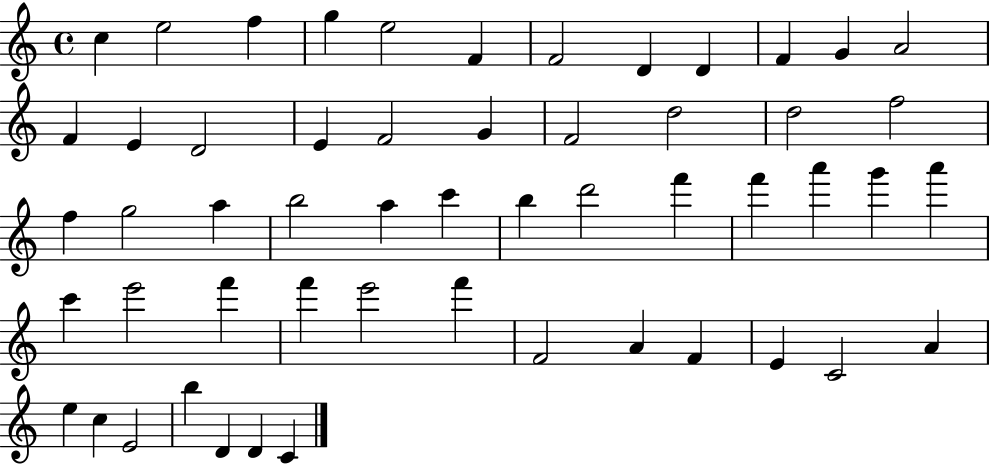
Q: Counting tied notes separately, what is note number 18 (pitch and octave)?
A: G4